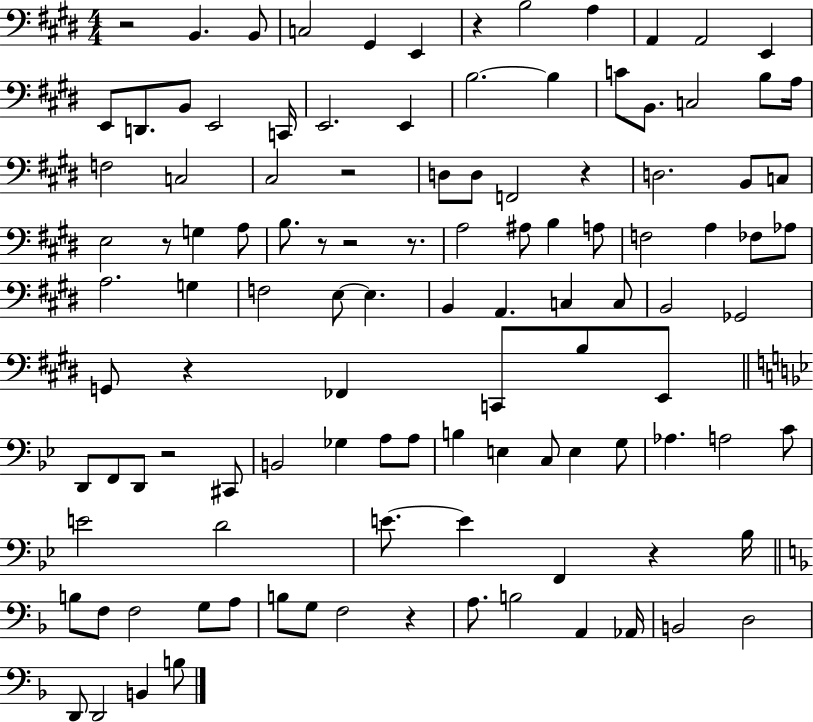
X:1
T:
M:4/4
L:1/8
K:E clef=bass
z4 B,,3 B,, | =C,4 G,,2 E,,2 | z2 B,4 A,2 | A,,2 A,,4 E,,2 |
E,, =D,,3/2 B,, E,,4 =C,,/2 | E,,6 E,,2 | B,6- B,2 | =C B,,3/2 =C,4 B, A,/2 |
=F,4 =C,4 | C,4 z4 | =D, =D, =F,,4 z2 | =D,6 B,, =C, |
E,4 z =G,2 A, | B,3/2 z z4 z3/2 | A,4 ^A, B,2 =A, | =F,4 A,2 _F, _A, |
A,6 =G,2 | =F,4 E,- E,3 | B,,2 A,,3 =C,2 =C, | B,,4 _G,,4 |
=G,, z2 _F,,2 =C,, B, E,, ||
K:Bb clef=bass
D,, F,, D,, z4 ^C,, | =B,,4 _G,2 A, A, | =B,2 =E,2 C, =E,2 G, | _A,3 =A,4 C |
=E4 D4 | =E3/2- =E2 F,,2 z2 B,/2 ||
K:F clef=bass
=B, F, F,4 G, A, | =B, G, F,4 z2 | A,3/2 =B,4 A,,2 _A,,/2 | =B,,4 D,4 |
D,, D,,4 =B,,2 =B, |]